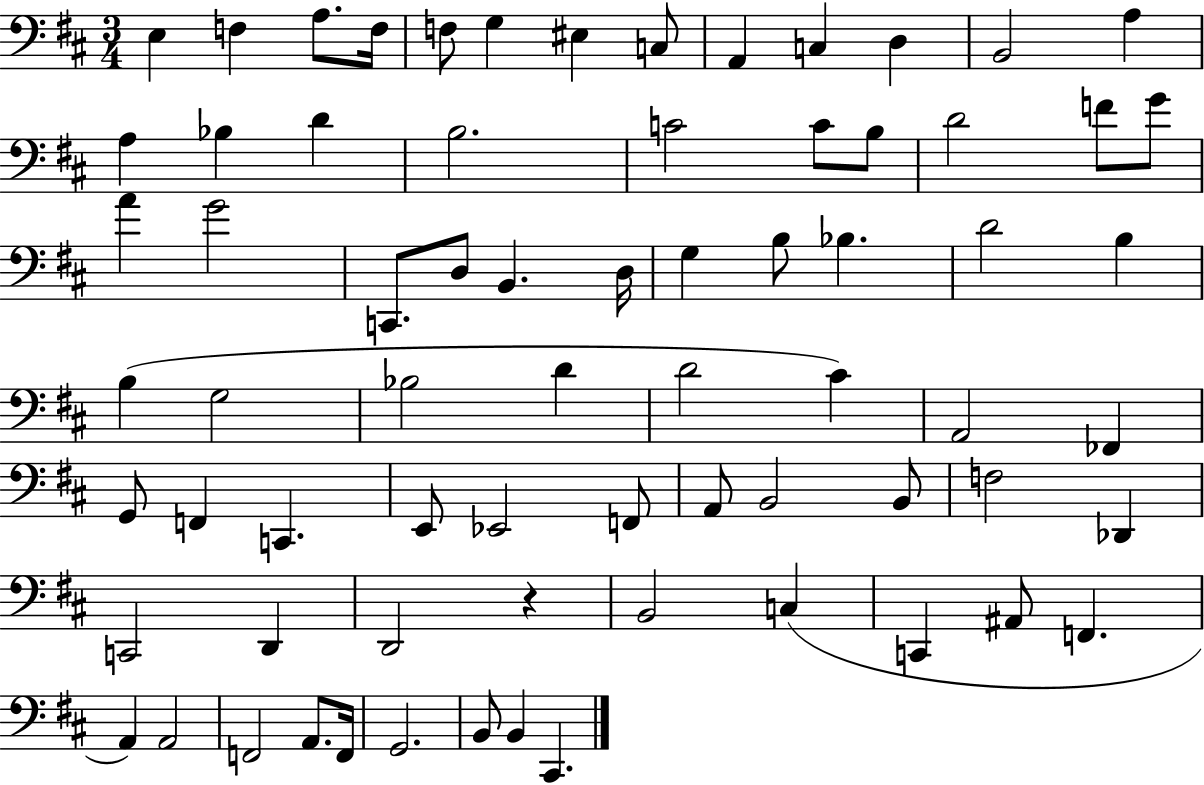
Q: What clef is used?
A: bass